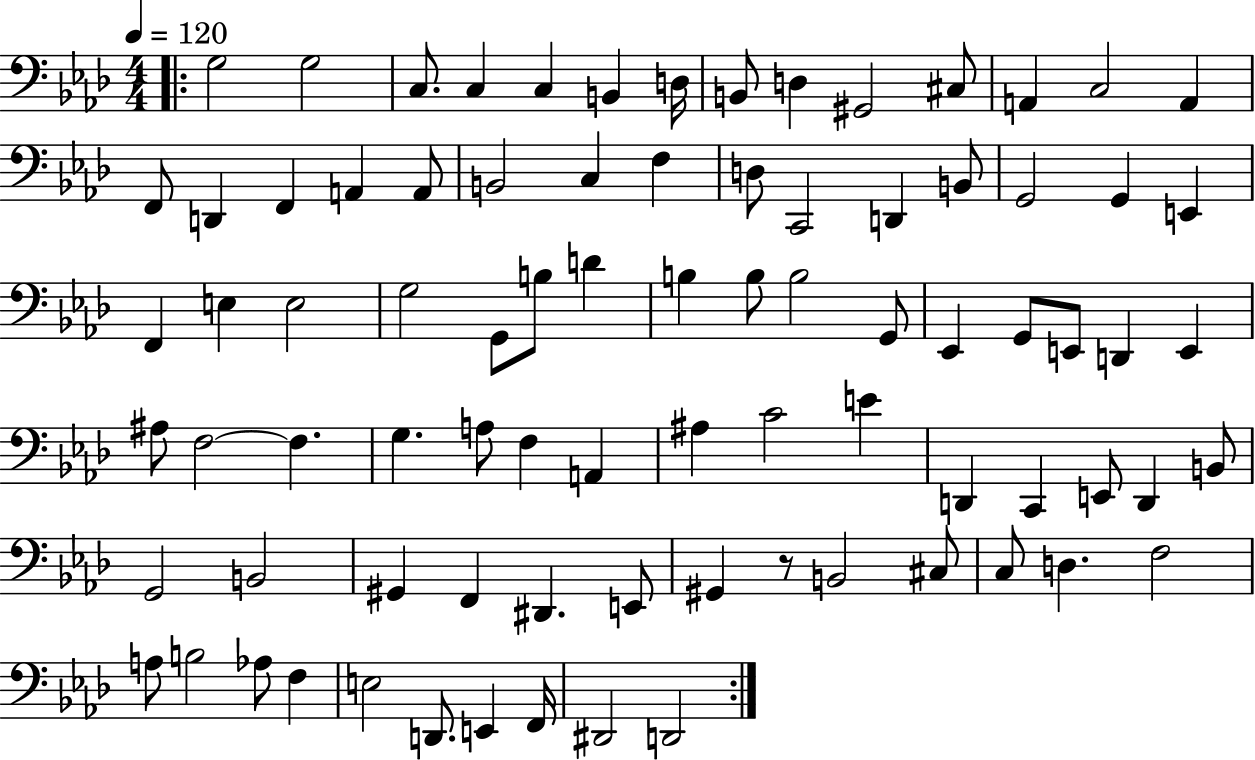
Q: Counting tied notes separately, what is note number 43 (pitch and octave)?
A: E2